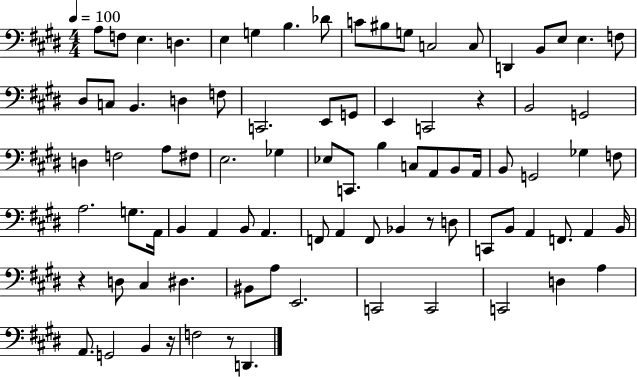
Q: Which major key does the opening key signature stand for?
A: E major